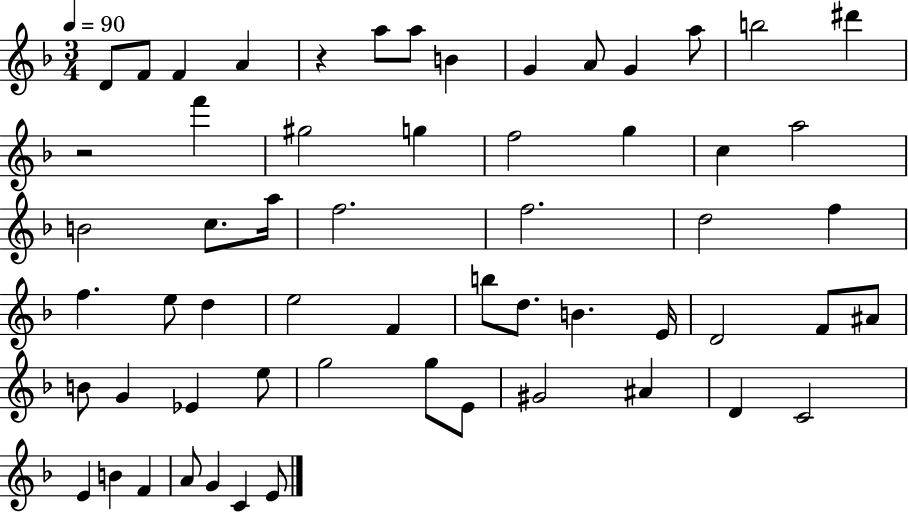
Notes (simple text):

D4/e F4/e F4/q A4/q R/q A5/e A5/e B4/q G4/q A4/e G4/q A5/e B5/h D#6/q R/h F6/q G#5/h G5/q F5/h G5/q C5/q A5/h B4/h C5/e. A5/s F5/h. F5/h. D5/h F5/q F5/q. E5/e D5/q E5/h F4/q B5/e D5/e. B4/q. E4/s D4/h F4/e A#4/e B4/e G4/q Eb4/q E5/e G5/h G5/e E4/e G#4/h A#4/q D4/q C4/h E4/q B4/q F4/q A4/e G4/q C4/q E4/e